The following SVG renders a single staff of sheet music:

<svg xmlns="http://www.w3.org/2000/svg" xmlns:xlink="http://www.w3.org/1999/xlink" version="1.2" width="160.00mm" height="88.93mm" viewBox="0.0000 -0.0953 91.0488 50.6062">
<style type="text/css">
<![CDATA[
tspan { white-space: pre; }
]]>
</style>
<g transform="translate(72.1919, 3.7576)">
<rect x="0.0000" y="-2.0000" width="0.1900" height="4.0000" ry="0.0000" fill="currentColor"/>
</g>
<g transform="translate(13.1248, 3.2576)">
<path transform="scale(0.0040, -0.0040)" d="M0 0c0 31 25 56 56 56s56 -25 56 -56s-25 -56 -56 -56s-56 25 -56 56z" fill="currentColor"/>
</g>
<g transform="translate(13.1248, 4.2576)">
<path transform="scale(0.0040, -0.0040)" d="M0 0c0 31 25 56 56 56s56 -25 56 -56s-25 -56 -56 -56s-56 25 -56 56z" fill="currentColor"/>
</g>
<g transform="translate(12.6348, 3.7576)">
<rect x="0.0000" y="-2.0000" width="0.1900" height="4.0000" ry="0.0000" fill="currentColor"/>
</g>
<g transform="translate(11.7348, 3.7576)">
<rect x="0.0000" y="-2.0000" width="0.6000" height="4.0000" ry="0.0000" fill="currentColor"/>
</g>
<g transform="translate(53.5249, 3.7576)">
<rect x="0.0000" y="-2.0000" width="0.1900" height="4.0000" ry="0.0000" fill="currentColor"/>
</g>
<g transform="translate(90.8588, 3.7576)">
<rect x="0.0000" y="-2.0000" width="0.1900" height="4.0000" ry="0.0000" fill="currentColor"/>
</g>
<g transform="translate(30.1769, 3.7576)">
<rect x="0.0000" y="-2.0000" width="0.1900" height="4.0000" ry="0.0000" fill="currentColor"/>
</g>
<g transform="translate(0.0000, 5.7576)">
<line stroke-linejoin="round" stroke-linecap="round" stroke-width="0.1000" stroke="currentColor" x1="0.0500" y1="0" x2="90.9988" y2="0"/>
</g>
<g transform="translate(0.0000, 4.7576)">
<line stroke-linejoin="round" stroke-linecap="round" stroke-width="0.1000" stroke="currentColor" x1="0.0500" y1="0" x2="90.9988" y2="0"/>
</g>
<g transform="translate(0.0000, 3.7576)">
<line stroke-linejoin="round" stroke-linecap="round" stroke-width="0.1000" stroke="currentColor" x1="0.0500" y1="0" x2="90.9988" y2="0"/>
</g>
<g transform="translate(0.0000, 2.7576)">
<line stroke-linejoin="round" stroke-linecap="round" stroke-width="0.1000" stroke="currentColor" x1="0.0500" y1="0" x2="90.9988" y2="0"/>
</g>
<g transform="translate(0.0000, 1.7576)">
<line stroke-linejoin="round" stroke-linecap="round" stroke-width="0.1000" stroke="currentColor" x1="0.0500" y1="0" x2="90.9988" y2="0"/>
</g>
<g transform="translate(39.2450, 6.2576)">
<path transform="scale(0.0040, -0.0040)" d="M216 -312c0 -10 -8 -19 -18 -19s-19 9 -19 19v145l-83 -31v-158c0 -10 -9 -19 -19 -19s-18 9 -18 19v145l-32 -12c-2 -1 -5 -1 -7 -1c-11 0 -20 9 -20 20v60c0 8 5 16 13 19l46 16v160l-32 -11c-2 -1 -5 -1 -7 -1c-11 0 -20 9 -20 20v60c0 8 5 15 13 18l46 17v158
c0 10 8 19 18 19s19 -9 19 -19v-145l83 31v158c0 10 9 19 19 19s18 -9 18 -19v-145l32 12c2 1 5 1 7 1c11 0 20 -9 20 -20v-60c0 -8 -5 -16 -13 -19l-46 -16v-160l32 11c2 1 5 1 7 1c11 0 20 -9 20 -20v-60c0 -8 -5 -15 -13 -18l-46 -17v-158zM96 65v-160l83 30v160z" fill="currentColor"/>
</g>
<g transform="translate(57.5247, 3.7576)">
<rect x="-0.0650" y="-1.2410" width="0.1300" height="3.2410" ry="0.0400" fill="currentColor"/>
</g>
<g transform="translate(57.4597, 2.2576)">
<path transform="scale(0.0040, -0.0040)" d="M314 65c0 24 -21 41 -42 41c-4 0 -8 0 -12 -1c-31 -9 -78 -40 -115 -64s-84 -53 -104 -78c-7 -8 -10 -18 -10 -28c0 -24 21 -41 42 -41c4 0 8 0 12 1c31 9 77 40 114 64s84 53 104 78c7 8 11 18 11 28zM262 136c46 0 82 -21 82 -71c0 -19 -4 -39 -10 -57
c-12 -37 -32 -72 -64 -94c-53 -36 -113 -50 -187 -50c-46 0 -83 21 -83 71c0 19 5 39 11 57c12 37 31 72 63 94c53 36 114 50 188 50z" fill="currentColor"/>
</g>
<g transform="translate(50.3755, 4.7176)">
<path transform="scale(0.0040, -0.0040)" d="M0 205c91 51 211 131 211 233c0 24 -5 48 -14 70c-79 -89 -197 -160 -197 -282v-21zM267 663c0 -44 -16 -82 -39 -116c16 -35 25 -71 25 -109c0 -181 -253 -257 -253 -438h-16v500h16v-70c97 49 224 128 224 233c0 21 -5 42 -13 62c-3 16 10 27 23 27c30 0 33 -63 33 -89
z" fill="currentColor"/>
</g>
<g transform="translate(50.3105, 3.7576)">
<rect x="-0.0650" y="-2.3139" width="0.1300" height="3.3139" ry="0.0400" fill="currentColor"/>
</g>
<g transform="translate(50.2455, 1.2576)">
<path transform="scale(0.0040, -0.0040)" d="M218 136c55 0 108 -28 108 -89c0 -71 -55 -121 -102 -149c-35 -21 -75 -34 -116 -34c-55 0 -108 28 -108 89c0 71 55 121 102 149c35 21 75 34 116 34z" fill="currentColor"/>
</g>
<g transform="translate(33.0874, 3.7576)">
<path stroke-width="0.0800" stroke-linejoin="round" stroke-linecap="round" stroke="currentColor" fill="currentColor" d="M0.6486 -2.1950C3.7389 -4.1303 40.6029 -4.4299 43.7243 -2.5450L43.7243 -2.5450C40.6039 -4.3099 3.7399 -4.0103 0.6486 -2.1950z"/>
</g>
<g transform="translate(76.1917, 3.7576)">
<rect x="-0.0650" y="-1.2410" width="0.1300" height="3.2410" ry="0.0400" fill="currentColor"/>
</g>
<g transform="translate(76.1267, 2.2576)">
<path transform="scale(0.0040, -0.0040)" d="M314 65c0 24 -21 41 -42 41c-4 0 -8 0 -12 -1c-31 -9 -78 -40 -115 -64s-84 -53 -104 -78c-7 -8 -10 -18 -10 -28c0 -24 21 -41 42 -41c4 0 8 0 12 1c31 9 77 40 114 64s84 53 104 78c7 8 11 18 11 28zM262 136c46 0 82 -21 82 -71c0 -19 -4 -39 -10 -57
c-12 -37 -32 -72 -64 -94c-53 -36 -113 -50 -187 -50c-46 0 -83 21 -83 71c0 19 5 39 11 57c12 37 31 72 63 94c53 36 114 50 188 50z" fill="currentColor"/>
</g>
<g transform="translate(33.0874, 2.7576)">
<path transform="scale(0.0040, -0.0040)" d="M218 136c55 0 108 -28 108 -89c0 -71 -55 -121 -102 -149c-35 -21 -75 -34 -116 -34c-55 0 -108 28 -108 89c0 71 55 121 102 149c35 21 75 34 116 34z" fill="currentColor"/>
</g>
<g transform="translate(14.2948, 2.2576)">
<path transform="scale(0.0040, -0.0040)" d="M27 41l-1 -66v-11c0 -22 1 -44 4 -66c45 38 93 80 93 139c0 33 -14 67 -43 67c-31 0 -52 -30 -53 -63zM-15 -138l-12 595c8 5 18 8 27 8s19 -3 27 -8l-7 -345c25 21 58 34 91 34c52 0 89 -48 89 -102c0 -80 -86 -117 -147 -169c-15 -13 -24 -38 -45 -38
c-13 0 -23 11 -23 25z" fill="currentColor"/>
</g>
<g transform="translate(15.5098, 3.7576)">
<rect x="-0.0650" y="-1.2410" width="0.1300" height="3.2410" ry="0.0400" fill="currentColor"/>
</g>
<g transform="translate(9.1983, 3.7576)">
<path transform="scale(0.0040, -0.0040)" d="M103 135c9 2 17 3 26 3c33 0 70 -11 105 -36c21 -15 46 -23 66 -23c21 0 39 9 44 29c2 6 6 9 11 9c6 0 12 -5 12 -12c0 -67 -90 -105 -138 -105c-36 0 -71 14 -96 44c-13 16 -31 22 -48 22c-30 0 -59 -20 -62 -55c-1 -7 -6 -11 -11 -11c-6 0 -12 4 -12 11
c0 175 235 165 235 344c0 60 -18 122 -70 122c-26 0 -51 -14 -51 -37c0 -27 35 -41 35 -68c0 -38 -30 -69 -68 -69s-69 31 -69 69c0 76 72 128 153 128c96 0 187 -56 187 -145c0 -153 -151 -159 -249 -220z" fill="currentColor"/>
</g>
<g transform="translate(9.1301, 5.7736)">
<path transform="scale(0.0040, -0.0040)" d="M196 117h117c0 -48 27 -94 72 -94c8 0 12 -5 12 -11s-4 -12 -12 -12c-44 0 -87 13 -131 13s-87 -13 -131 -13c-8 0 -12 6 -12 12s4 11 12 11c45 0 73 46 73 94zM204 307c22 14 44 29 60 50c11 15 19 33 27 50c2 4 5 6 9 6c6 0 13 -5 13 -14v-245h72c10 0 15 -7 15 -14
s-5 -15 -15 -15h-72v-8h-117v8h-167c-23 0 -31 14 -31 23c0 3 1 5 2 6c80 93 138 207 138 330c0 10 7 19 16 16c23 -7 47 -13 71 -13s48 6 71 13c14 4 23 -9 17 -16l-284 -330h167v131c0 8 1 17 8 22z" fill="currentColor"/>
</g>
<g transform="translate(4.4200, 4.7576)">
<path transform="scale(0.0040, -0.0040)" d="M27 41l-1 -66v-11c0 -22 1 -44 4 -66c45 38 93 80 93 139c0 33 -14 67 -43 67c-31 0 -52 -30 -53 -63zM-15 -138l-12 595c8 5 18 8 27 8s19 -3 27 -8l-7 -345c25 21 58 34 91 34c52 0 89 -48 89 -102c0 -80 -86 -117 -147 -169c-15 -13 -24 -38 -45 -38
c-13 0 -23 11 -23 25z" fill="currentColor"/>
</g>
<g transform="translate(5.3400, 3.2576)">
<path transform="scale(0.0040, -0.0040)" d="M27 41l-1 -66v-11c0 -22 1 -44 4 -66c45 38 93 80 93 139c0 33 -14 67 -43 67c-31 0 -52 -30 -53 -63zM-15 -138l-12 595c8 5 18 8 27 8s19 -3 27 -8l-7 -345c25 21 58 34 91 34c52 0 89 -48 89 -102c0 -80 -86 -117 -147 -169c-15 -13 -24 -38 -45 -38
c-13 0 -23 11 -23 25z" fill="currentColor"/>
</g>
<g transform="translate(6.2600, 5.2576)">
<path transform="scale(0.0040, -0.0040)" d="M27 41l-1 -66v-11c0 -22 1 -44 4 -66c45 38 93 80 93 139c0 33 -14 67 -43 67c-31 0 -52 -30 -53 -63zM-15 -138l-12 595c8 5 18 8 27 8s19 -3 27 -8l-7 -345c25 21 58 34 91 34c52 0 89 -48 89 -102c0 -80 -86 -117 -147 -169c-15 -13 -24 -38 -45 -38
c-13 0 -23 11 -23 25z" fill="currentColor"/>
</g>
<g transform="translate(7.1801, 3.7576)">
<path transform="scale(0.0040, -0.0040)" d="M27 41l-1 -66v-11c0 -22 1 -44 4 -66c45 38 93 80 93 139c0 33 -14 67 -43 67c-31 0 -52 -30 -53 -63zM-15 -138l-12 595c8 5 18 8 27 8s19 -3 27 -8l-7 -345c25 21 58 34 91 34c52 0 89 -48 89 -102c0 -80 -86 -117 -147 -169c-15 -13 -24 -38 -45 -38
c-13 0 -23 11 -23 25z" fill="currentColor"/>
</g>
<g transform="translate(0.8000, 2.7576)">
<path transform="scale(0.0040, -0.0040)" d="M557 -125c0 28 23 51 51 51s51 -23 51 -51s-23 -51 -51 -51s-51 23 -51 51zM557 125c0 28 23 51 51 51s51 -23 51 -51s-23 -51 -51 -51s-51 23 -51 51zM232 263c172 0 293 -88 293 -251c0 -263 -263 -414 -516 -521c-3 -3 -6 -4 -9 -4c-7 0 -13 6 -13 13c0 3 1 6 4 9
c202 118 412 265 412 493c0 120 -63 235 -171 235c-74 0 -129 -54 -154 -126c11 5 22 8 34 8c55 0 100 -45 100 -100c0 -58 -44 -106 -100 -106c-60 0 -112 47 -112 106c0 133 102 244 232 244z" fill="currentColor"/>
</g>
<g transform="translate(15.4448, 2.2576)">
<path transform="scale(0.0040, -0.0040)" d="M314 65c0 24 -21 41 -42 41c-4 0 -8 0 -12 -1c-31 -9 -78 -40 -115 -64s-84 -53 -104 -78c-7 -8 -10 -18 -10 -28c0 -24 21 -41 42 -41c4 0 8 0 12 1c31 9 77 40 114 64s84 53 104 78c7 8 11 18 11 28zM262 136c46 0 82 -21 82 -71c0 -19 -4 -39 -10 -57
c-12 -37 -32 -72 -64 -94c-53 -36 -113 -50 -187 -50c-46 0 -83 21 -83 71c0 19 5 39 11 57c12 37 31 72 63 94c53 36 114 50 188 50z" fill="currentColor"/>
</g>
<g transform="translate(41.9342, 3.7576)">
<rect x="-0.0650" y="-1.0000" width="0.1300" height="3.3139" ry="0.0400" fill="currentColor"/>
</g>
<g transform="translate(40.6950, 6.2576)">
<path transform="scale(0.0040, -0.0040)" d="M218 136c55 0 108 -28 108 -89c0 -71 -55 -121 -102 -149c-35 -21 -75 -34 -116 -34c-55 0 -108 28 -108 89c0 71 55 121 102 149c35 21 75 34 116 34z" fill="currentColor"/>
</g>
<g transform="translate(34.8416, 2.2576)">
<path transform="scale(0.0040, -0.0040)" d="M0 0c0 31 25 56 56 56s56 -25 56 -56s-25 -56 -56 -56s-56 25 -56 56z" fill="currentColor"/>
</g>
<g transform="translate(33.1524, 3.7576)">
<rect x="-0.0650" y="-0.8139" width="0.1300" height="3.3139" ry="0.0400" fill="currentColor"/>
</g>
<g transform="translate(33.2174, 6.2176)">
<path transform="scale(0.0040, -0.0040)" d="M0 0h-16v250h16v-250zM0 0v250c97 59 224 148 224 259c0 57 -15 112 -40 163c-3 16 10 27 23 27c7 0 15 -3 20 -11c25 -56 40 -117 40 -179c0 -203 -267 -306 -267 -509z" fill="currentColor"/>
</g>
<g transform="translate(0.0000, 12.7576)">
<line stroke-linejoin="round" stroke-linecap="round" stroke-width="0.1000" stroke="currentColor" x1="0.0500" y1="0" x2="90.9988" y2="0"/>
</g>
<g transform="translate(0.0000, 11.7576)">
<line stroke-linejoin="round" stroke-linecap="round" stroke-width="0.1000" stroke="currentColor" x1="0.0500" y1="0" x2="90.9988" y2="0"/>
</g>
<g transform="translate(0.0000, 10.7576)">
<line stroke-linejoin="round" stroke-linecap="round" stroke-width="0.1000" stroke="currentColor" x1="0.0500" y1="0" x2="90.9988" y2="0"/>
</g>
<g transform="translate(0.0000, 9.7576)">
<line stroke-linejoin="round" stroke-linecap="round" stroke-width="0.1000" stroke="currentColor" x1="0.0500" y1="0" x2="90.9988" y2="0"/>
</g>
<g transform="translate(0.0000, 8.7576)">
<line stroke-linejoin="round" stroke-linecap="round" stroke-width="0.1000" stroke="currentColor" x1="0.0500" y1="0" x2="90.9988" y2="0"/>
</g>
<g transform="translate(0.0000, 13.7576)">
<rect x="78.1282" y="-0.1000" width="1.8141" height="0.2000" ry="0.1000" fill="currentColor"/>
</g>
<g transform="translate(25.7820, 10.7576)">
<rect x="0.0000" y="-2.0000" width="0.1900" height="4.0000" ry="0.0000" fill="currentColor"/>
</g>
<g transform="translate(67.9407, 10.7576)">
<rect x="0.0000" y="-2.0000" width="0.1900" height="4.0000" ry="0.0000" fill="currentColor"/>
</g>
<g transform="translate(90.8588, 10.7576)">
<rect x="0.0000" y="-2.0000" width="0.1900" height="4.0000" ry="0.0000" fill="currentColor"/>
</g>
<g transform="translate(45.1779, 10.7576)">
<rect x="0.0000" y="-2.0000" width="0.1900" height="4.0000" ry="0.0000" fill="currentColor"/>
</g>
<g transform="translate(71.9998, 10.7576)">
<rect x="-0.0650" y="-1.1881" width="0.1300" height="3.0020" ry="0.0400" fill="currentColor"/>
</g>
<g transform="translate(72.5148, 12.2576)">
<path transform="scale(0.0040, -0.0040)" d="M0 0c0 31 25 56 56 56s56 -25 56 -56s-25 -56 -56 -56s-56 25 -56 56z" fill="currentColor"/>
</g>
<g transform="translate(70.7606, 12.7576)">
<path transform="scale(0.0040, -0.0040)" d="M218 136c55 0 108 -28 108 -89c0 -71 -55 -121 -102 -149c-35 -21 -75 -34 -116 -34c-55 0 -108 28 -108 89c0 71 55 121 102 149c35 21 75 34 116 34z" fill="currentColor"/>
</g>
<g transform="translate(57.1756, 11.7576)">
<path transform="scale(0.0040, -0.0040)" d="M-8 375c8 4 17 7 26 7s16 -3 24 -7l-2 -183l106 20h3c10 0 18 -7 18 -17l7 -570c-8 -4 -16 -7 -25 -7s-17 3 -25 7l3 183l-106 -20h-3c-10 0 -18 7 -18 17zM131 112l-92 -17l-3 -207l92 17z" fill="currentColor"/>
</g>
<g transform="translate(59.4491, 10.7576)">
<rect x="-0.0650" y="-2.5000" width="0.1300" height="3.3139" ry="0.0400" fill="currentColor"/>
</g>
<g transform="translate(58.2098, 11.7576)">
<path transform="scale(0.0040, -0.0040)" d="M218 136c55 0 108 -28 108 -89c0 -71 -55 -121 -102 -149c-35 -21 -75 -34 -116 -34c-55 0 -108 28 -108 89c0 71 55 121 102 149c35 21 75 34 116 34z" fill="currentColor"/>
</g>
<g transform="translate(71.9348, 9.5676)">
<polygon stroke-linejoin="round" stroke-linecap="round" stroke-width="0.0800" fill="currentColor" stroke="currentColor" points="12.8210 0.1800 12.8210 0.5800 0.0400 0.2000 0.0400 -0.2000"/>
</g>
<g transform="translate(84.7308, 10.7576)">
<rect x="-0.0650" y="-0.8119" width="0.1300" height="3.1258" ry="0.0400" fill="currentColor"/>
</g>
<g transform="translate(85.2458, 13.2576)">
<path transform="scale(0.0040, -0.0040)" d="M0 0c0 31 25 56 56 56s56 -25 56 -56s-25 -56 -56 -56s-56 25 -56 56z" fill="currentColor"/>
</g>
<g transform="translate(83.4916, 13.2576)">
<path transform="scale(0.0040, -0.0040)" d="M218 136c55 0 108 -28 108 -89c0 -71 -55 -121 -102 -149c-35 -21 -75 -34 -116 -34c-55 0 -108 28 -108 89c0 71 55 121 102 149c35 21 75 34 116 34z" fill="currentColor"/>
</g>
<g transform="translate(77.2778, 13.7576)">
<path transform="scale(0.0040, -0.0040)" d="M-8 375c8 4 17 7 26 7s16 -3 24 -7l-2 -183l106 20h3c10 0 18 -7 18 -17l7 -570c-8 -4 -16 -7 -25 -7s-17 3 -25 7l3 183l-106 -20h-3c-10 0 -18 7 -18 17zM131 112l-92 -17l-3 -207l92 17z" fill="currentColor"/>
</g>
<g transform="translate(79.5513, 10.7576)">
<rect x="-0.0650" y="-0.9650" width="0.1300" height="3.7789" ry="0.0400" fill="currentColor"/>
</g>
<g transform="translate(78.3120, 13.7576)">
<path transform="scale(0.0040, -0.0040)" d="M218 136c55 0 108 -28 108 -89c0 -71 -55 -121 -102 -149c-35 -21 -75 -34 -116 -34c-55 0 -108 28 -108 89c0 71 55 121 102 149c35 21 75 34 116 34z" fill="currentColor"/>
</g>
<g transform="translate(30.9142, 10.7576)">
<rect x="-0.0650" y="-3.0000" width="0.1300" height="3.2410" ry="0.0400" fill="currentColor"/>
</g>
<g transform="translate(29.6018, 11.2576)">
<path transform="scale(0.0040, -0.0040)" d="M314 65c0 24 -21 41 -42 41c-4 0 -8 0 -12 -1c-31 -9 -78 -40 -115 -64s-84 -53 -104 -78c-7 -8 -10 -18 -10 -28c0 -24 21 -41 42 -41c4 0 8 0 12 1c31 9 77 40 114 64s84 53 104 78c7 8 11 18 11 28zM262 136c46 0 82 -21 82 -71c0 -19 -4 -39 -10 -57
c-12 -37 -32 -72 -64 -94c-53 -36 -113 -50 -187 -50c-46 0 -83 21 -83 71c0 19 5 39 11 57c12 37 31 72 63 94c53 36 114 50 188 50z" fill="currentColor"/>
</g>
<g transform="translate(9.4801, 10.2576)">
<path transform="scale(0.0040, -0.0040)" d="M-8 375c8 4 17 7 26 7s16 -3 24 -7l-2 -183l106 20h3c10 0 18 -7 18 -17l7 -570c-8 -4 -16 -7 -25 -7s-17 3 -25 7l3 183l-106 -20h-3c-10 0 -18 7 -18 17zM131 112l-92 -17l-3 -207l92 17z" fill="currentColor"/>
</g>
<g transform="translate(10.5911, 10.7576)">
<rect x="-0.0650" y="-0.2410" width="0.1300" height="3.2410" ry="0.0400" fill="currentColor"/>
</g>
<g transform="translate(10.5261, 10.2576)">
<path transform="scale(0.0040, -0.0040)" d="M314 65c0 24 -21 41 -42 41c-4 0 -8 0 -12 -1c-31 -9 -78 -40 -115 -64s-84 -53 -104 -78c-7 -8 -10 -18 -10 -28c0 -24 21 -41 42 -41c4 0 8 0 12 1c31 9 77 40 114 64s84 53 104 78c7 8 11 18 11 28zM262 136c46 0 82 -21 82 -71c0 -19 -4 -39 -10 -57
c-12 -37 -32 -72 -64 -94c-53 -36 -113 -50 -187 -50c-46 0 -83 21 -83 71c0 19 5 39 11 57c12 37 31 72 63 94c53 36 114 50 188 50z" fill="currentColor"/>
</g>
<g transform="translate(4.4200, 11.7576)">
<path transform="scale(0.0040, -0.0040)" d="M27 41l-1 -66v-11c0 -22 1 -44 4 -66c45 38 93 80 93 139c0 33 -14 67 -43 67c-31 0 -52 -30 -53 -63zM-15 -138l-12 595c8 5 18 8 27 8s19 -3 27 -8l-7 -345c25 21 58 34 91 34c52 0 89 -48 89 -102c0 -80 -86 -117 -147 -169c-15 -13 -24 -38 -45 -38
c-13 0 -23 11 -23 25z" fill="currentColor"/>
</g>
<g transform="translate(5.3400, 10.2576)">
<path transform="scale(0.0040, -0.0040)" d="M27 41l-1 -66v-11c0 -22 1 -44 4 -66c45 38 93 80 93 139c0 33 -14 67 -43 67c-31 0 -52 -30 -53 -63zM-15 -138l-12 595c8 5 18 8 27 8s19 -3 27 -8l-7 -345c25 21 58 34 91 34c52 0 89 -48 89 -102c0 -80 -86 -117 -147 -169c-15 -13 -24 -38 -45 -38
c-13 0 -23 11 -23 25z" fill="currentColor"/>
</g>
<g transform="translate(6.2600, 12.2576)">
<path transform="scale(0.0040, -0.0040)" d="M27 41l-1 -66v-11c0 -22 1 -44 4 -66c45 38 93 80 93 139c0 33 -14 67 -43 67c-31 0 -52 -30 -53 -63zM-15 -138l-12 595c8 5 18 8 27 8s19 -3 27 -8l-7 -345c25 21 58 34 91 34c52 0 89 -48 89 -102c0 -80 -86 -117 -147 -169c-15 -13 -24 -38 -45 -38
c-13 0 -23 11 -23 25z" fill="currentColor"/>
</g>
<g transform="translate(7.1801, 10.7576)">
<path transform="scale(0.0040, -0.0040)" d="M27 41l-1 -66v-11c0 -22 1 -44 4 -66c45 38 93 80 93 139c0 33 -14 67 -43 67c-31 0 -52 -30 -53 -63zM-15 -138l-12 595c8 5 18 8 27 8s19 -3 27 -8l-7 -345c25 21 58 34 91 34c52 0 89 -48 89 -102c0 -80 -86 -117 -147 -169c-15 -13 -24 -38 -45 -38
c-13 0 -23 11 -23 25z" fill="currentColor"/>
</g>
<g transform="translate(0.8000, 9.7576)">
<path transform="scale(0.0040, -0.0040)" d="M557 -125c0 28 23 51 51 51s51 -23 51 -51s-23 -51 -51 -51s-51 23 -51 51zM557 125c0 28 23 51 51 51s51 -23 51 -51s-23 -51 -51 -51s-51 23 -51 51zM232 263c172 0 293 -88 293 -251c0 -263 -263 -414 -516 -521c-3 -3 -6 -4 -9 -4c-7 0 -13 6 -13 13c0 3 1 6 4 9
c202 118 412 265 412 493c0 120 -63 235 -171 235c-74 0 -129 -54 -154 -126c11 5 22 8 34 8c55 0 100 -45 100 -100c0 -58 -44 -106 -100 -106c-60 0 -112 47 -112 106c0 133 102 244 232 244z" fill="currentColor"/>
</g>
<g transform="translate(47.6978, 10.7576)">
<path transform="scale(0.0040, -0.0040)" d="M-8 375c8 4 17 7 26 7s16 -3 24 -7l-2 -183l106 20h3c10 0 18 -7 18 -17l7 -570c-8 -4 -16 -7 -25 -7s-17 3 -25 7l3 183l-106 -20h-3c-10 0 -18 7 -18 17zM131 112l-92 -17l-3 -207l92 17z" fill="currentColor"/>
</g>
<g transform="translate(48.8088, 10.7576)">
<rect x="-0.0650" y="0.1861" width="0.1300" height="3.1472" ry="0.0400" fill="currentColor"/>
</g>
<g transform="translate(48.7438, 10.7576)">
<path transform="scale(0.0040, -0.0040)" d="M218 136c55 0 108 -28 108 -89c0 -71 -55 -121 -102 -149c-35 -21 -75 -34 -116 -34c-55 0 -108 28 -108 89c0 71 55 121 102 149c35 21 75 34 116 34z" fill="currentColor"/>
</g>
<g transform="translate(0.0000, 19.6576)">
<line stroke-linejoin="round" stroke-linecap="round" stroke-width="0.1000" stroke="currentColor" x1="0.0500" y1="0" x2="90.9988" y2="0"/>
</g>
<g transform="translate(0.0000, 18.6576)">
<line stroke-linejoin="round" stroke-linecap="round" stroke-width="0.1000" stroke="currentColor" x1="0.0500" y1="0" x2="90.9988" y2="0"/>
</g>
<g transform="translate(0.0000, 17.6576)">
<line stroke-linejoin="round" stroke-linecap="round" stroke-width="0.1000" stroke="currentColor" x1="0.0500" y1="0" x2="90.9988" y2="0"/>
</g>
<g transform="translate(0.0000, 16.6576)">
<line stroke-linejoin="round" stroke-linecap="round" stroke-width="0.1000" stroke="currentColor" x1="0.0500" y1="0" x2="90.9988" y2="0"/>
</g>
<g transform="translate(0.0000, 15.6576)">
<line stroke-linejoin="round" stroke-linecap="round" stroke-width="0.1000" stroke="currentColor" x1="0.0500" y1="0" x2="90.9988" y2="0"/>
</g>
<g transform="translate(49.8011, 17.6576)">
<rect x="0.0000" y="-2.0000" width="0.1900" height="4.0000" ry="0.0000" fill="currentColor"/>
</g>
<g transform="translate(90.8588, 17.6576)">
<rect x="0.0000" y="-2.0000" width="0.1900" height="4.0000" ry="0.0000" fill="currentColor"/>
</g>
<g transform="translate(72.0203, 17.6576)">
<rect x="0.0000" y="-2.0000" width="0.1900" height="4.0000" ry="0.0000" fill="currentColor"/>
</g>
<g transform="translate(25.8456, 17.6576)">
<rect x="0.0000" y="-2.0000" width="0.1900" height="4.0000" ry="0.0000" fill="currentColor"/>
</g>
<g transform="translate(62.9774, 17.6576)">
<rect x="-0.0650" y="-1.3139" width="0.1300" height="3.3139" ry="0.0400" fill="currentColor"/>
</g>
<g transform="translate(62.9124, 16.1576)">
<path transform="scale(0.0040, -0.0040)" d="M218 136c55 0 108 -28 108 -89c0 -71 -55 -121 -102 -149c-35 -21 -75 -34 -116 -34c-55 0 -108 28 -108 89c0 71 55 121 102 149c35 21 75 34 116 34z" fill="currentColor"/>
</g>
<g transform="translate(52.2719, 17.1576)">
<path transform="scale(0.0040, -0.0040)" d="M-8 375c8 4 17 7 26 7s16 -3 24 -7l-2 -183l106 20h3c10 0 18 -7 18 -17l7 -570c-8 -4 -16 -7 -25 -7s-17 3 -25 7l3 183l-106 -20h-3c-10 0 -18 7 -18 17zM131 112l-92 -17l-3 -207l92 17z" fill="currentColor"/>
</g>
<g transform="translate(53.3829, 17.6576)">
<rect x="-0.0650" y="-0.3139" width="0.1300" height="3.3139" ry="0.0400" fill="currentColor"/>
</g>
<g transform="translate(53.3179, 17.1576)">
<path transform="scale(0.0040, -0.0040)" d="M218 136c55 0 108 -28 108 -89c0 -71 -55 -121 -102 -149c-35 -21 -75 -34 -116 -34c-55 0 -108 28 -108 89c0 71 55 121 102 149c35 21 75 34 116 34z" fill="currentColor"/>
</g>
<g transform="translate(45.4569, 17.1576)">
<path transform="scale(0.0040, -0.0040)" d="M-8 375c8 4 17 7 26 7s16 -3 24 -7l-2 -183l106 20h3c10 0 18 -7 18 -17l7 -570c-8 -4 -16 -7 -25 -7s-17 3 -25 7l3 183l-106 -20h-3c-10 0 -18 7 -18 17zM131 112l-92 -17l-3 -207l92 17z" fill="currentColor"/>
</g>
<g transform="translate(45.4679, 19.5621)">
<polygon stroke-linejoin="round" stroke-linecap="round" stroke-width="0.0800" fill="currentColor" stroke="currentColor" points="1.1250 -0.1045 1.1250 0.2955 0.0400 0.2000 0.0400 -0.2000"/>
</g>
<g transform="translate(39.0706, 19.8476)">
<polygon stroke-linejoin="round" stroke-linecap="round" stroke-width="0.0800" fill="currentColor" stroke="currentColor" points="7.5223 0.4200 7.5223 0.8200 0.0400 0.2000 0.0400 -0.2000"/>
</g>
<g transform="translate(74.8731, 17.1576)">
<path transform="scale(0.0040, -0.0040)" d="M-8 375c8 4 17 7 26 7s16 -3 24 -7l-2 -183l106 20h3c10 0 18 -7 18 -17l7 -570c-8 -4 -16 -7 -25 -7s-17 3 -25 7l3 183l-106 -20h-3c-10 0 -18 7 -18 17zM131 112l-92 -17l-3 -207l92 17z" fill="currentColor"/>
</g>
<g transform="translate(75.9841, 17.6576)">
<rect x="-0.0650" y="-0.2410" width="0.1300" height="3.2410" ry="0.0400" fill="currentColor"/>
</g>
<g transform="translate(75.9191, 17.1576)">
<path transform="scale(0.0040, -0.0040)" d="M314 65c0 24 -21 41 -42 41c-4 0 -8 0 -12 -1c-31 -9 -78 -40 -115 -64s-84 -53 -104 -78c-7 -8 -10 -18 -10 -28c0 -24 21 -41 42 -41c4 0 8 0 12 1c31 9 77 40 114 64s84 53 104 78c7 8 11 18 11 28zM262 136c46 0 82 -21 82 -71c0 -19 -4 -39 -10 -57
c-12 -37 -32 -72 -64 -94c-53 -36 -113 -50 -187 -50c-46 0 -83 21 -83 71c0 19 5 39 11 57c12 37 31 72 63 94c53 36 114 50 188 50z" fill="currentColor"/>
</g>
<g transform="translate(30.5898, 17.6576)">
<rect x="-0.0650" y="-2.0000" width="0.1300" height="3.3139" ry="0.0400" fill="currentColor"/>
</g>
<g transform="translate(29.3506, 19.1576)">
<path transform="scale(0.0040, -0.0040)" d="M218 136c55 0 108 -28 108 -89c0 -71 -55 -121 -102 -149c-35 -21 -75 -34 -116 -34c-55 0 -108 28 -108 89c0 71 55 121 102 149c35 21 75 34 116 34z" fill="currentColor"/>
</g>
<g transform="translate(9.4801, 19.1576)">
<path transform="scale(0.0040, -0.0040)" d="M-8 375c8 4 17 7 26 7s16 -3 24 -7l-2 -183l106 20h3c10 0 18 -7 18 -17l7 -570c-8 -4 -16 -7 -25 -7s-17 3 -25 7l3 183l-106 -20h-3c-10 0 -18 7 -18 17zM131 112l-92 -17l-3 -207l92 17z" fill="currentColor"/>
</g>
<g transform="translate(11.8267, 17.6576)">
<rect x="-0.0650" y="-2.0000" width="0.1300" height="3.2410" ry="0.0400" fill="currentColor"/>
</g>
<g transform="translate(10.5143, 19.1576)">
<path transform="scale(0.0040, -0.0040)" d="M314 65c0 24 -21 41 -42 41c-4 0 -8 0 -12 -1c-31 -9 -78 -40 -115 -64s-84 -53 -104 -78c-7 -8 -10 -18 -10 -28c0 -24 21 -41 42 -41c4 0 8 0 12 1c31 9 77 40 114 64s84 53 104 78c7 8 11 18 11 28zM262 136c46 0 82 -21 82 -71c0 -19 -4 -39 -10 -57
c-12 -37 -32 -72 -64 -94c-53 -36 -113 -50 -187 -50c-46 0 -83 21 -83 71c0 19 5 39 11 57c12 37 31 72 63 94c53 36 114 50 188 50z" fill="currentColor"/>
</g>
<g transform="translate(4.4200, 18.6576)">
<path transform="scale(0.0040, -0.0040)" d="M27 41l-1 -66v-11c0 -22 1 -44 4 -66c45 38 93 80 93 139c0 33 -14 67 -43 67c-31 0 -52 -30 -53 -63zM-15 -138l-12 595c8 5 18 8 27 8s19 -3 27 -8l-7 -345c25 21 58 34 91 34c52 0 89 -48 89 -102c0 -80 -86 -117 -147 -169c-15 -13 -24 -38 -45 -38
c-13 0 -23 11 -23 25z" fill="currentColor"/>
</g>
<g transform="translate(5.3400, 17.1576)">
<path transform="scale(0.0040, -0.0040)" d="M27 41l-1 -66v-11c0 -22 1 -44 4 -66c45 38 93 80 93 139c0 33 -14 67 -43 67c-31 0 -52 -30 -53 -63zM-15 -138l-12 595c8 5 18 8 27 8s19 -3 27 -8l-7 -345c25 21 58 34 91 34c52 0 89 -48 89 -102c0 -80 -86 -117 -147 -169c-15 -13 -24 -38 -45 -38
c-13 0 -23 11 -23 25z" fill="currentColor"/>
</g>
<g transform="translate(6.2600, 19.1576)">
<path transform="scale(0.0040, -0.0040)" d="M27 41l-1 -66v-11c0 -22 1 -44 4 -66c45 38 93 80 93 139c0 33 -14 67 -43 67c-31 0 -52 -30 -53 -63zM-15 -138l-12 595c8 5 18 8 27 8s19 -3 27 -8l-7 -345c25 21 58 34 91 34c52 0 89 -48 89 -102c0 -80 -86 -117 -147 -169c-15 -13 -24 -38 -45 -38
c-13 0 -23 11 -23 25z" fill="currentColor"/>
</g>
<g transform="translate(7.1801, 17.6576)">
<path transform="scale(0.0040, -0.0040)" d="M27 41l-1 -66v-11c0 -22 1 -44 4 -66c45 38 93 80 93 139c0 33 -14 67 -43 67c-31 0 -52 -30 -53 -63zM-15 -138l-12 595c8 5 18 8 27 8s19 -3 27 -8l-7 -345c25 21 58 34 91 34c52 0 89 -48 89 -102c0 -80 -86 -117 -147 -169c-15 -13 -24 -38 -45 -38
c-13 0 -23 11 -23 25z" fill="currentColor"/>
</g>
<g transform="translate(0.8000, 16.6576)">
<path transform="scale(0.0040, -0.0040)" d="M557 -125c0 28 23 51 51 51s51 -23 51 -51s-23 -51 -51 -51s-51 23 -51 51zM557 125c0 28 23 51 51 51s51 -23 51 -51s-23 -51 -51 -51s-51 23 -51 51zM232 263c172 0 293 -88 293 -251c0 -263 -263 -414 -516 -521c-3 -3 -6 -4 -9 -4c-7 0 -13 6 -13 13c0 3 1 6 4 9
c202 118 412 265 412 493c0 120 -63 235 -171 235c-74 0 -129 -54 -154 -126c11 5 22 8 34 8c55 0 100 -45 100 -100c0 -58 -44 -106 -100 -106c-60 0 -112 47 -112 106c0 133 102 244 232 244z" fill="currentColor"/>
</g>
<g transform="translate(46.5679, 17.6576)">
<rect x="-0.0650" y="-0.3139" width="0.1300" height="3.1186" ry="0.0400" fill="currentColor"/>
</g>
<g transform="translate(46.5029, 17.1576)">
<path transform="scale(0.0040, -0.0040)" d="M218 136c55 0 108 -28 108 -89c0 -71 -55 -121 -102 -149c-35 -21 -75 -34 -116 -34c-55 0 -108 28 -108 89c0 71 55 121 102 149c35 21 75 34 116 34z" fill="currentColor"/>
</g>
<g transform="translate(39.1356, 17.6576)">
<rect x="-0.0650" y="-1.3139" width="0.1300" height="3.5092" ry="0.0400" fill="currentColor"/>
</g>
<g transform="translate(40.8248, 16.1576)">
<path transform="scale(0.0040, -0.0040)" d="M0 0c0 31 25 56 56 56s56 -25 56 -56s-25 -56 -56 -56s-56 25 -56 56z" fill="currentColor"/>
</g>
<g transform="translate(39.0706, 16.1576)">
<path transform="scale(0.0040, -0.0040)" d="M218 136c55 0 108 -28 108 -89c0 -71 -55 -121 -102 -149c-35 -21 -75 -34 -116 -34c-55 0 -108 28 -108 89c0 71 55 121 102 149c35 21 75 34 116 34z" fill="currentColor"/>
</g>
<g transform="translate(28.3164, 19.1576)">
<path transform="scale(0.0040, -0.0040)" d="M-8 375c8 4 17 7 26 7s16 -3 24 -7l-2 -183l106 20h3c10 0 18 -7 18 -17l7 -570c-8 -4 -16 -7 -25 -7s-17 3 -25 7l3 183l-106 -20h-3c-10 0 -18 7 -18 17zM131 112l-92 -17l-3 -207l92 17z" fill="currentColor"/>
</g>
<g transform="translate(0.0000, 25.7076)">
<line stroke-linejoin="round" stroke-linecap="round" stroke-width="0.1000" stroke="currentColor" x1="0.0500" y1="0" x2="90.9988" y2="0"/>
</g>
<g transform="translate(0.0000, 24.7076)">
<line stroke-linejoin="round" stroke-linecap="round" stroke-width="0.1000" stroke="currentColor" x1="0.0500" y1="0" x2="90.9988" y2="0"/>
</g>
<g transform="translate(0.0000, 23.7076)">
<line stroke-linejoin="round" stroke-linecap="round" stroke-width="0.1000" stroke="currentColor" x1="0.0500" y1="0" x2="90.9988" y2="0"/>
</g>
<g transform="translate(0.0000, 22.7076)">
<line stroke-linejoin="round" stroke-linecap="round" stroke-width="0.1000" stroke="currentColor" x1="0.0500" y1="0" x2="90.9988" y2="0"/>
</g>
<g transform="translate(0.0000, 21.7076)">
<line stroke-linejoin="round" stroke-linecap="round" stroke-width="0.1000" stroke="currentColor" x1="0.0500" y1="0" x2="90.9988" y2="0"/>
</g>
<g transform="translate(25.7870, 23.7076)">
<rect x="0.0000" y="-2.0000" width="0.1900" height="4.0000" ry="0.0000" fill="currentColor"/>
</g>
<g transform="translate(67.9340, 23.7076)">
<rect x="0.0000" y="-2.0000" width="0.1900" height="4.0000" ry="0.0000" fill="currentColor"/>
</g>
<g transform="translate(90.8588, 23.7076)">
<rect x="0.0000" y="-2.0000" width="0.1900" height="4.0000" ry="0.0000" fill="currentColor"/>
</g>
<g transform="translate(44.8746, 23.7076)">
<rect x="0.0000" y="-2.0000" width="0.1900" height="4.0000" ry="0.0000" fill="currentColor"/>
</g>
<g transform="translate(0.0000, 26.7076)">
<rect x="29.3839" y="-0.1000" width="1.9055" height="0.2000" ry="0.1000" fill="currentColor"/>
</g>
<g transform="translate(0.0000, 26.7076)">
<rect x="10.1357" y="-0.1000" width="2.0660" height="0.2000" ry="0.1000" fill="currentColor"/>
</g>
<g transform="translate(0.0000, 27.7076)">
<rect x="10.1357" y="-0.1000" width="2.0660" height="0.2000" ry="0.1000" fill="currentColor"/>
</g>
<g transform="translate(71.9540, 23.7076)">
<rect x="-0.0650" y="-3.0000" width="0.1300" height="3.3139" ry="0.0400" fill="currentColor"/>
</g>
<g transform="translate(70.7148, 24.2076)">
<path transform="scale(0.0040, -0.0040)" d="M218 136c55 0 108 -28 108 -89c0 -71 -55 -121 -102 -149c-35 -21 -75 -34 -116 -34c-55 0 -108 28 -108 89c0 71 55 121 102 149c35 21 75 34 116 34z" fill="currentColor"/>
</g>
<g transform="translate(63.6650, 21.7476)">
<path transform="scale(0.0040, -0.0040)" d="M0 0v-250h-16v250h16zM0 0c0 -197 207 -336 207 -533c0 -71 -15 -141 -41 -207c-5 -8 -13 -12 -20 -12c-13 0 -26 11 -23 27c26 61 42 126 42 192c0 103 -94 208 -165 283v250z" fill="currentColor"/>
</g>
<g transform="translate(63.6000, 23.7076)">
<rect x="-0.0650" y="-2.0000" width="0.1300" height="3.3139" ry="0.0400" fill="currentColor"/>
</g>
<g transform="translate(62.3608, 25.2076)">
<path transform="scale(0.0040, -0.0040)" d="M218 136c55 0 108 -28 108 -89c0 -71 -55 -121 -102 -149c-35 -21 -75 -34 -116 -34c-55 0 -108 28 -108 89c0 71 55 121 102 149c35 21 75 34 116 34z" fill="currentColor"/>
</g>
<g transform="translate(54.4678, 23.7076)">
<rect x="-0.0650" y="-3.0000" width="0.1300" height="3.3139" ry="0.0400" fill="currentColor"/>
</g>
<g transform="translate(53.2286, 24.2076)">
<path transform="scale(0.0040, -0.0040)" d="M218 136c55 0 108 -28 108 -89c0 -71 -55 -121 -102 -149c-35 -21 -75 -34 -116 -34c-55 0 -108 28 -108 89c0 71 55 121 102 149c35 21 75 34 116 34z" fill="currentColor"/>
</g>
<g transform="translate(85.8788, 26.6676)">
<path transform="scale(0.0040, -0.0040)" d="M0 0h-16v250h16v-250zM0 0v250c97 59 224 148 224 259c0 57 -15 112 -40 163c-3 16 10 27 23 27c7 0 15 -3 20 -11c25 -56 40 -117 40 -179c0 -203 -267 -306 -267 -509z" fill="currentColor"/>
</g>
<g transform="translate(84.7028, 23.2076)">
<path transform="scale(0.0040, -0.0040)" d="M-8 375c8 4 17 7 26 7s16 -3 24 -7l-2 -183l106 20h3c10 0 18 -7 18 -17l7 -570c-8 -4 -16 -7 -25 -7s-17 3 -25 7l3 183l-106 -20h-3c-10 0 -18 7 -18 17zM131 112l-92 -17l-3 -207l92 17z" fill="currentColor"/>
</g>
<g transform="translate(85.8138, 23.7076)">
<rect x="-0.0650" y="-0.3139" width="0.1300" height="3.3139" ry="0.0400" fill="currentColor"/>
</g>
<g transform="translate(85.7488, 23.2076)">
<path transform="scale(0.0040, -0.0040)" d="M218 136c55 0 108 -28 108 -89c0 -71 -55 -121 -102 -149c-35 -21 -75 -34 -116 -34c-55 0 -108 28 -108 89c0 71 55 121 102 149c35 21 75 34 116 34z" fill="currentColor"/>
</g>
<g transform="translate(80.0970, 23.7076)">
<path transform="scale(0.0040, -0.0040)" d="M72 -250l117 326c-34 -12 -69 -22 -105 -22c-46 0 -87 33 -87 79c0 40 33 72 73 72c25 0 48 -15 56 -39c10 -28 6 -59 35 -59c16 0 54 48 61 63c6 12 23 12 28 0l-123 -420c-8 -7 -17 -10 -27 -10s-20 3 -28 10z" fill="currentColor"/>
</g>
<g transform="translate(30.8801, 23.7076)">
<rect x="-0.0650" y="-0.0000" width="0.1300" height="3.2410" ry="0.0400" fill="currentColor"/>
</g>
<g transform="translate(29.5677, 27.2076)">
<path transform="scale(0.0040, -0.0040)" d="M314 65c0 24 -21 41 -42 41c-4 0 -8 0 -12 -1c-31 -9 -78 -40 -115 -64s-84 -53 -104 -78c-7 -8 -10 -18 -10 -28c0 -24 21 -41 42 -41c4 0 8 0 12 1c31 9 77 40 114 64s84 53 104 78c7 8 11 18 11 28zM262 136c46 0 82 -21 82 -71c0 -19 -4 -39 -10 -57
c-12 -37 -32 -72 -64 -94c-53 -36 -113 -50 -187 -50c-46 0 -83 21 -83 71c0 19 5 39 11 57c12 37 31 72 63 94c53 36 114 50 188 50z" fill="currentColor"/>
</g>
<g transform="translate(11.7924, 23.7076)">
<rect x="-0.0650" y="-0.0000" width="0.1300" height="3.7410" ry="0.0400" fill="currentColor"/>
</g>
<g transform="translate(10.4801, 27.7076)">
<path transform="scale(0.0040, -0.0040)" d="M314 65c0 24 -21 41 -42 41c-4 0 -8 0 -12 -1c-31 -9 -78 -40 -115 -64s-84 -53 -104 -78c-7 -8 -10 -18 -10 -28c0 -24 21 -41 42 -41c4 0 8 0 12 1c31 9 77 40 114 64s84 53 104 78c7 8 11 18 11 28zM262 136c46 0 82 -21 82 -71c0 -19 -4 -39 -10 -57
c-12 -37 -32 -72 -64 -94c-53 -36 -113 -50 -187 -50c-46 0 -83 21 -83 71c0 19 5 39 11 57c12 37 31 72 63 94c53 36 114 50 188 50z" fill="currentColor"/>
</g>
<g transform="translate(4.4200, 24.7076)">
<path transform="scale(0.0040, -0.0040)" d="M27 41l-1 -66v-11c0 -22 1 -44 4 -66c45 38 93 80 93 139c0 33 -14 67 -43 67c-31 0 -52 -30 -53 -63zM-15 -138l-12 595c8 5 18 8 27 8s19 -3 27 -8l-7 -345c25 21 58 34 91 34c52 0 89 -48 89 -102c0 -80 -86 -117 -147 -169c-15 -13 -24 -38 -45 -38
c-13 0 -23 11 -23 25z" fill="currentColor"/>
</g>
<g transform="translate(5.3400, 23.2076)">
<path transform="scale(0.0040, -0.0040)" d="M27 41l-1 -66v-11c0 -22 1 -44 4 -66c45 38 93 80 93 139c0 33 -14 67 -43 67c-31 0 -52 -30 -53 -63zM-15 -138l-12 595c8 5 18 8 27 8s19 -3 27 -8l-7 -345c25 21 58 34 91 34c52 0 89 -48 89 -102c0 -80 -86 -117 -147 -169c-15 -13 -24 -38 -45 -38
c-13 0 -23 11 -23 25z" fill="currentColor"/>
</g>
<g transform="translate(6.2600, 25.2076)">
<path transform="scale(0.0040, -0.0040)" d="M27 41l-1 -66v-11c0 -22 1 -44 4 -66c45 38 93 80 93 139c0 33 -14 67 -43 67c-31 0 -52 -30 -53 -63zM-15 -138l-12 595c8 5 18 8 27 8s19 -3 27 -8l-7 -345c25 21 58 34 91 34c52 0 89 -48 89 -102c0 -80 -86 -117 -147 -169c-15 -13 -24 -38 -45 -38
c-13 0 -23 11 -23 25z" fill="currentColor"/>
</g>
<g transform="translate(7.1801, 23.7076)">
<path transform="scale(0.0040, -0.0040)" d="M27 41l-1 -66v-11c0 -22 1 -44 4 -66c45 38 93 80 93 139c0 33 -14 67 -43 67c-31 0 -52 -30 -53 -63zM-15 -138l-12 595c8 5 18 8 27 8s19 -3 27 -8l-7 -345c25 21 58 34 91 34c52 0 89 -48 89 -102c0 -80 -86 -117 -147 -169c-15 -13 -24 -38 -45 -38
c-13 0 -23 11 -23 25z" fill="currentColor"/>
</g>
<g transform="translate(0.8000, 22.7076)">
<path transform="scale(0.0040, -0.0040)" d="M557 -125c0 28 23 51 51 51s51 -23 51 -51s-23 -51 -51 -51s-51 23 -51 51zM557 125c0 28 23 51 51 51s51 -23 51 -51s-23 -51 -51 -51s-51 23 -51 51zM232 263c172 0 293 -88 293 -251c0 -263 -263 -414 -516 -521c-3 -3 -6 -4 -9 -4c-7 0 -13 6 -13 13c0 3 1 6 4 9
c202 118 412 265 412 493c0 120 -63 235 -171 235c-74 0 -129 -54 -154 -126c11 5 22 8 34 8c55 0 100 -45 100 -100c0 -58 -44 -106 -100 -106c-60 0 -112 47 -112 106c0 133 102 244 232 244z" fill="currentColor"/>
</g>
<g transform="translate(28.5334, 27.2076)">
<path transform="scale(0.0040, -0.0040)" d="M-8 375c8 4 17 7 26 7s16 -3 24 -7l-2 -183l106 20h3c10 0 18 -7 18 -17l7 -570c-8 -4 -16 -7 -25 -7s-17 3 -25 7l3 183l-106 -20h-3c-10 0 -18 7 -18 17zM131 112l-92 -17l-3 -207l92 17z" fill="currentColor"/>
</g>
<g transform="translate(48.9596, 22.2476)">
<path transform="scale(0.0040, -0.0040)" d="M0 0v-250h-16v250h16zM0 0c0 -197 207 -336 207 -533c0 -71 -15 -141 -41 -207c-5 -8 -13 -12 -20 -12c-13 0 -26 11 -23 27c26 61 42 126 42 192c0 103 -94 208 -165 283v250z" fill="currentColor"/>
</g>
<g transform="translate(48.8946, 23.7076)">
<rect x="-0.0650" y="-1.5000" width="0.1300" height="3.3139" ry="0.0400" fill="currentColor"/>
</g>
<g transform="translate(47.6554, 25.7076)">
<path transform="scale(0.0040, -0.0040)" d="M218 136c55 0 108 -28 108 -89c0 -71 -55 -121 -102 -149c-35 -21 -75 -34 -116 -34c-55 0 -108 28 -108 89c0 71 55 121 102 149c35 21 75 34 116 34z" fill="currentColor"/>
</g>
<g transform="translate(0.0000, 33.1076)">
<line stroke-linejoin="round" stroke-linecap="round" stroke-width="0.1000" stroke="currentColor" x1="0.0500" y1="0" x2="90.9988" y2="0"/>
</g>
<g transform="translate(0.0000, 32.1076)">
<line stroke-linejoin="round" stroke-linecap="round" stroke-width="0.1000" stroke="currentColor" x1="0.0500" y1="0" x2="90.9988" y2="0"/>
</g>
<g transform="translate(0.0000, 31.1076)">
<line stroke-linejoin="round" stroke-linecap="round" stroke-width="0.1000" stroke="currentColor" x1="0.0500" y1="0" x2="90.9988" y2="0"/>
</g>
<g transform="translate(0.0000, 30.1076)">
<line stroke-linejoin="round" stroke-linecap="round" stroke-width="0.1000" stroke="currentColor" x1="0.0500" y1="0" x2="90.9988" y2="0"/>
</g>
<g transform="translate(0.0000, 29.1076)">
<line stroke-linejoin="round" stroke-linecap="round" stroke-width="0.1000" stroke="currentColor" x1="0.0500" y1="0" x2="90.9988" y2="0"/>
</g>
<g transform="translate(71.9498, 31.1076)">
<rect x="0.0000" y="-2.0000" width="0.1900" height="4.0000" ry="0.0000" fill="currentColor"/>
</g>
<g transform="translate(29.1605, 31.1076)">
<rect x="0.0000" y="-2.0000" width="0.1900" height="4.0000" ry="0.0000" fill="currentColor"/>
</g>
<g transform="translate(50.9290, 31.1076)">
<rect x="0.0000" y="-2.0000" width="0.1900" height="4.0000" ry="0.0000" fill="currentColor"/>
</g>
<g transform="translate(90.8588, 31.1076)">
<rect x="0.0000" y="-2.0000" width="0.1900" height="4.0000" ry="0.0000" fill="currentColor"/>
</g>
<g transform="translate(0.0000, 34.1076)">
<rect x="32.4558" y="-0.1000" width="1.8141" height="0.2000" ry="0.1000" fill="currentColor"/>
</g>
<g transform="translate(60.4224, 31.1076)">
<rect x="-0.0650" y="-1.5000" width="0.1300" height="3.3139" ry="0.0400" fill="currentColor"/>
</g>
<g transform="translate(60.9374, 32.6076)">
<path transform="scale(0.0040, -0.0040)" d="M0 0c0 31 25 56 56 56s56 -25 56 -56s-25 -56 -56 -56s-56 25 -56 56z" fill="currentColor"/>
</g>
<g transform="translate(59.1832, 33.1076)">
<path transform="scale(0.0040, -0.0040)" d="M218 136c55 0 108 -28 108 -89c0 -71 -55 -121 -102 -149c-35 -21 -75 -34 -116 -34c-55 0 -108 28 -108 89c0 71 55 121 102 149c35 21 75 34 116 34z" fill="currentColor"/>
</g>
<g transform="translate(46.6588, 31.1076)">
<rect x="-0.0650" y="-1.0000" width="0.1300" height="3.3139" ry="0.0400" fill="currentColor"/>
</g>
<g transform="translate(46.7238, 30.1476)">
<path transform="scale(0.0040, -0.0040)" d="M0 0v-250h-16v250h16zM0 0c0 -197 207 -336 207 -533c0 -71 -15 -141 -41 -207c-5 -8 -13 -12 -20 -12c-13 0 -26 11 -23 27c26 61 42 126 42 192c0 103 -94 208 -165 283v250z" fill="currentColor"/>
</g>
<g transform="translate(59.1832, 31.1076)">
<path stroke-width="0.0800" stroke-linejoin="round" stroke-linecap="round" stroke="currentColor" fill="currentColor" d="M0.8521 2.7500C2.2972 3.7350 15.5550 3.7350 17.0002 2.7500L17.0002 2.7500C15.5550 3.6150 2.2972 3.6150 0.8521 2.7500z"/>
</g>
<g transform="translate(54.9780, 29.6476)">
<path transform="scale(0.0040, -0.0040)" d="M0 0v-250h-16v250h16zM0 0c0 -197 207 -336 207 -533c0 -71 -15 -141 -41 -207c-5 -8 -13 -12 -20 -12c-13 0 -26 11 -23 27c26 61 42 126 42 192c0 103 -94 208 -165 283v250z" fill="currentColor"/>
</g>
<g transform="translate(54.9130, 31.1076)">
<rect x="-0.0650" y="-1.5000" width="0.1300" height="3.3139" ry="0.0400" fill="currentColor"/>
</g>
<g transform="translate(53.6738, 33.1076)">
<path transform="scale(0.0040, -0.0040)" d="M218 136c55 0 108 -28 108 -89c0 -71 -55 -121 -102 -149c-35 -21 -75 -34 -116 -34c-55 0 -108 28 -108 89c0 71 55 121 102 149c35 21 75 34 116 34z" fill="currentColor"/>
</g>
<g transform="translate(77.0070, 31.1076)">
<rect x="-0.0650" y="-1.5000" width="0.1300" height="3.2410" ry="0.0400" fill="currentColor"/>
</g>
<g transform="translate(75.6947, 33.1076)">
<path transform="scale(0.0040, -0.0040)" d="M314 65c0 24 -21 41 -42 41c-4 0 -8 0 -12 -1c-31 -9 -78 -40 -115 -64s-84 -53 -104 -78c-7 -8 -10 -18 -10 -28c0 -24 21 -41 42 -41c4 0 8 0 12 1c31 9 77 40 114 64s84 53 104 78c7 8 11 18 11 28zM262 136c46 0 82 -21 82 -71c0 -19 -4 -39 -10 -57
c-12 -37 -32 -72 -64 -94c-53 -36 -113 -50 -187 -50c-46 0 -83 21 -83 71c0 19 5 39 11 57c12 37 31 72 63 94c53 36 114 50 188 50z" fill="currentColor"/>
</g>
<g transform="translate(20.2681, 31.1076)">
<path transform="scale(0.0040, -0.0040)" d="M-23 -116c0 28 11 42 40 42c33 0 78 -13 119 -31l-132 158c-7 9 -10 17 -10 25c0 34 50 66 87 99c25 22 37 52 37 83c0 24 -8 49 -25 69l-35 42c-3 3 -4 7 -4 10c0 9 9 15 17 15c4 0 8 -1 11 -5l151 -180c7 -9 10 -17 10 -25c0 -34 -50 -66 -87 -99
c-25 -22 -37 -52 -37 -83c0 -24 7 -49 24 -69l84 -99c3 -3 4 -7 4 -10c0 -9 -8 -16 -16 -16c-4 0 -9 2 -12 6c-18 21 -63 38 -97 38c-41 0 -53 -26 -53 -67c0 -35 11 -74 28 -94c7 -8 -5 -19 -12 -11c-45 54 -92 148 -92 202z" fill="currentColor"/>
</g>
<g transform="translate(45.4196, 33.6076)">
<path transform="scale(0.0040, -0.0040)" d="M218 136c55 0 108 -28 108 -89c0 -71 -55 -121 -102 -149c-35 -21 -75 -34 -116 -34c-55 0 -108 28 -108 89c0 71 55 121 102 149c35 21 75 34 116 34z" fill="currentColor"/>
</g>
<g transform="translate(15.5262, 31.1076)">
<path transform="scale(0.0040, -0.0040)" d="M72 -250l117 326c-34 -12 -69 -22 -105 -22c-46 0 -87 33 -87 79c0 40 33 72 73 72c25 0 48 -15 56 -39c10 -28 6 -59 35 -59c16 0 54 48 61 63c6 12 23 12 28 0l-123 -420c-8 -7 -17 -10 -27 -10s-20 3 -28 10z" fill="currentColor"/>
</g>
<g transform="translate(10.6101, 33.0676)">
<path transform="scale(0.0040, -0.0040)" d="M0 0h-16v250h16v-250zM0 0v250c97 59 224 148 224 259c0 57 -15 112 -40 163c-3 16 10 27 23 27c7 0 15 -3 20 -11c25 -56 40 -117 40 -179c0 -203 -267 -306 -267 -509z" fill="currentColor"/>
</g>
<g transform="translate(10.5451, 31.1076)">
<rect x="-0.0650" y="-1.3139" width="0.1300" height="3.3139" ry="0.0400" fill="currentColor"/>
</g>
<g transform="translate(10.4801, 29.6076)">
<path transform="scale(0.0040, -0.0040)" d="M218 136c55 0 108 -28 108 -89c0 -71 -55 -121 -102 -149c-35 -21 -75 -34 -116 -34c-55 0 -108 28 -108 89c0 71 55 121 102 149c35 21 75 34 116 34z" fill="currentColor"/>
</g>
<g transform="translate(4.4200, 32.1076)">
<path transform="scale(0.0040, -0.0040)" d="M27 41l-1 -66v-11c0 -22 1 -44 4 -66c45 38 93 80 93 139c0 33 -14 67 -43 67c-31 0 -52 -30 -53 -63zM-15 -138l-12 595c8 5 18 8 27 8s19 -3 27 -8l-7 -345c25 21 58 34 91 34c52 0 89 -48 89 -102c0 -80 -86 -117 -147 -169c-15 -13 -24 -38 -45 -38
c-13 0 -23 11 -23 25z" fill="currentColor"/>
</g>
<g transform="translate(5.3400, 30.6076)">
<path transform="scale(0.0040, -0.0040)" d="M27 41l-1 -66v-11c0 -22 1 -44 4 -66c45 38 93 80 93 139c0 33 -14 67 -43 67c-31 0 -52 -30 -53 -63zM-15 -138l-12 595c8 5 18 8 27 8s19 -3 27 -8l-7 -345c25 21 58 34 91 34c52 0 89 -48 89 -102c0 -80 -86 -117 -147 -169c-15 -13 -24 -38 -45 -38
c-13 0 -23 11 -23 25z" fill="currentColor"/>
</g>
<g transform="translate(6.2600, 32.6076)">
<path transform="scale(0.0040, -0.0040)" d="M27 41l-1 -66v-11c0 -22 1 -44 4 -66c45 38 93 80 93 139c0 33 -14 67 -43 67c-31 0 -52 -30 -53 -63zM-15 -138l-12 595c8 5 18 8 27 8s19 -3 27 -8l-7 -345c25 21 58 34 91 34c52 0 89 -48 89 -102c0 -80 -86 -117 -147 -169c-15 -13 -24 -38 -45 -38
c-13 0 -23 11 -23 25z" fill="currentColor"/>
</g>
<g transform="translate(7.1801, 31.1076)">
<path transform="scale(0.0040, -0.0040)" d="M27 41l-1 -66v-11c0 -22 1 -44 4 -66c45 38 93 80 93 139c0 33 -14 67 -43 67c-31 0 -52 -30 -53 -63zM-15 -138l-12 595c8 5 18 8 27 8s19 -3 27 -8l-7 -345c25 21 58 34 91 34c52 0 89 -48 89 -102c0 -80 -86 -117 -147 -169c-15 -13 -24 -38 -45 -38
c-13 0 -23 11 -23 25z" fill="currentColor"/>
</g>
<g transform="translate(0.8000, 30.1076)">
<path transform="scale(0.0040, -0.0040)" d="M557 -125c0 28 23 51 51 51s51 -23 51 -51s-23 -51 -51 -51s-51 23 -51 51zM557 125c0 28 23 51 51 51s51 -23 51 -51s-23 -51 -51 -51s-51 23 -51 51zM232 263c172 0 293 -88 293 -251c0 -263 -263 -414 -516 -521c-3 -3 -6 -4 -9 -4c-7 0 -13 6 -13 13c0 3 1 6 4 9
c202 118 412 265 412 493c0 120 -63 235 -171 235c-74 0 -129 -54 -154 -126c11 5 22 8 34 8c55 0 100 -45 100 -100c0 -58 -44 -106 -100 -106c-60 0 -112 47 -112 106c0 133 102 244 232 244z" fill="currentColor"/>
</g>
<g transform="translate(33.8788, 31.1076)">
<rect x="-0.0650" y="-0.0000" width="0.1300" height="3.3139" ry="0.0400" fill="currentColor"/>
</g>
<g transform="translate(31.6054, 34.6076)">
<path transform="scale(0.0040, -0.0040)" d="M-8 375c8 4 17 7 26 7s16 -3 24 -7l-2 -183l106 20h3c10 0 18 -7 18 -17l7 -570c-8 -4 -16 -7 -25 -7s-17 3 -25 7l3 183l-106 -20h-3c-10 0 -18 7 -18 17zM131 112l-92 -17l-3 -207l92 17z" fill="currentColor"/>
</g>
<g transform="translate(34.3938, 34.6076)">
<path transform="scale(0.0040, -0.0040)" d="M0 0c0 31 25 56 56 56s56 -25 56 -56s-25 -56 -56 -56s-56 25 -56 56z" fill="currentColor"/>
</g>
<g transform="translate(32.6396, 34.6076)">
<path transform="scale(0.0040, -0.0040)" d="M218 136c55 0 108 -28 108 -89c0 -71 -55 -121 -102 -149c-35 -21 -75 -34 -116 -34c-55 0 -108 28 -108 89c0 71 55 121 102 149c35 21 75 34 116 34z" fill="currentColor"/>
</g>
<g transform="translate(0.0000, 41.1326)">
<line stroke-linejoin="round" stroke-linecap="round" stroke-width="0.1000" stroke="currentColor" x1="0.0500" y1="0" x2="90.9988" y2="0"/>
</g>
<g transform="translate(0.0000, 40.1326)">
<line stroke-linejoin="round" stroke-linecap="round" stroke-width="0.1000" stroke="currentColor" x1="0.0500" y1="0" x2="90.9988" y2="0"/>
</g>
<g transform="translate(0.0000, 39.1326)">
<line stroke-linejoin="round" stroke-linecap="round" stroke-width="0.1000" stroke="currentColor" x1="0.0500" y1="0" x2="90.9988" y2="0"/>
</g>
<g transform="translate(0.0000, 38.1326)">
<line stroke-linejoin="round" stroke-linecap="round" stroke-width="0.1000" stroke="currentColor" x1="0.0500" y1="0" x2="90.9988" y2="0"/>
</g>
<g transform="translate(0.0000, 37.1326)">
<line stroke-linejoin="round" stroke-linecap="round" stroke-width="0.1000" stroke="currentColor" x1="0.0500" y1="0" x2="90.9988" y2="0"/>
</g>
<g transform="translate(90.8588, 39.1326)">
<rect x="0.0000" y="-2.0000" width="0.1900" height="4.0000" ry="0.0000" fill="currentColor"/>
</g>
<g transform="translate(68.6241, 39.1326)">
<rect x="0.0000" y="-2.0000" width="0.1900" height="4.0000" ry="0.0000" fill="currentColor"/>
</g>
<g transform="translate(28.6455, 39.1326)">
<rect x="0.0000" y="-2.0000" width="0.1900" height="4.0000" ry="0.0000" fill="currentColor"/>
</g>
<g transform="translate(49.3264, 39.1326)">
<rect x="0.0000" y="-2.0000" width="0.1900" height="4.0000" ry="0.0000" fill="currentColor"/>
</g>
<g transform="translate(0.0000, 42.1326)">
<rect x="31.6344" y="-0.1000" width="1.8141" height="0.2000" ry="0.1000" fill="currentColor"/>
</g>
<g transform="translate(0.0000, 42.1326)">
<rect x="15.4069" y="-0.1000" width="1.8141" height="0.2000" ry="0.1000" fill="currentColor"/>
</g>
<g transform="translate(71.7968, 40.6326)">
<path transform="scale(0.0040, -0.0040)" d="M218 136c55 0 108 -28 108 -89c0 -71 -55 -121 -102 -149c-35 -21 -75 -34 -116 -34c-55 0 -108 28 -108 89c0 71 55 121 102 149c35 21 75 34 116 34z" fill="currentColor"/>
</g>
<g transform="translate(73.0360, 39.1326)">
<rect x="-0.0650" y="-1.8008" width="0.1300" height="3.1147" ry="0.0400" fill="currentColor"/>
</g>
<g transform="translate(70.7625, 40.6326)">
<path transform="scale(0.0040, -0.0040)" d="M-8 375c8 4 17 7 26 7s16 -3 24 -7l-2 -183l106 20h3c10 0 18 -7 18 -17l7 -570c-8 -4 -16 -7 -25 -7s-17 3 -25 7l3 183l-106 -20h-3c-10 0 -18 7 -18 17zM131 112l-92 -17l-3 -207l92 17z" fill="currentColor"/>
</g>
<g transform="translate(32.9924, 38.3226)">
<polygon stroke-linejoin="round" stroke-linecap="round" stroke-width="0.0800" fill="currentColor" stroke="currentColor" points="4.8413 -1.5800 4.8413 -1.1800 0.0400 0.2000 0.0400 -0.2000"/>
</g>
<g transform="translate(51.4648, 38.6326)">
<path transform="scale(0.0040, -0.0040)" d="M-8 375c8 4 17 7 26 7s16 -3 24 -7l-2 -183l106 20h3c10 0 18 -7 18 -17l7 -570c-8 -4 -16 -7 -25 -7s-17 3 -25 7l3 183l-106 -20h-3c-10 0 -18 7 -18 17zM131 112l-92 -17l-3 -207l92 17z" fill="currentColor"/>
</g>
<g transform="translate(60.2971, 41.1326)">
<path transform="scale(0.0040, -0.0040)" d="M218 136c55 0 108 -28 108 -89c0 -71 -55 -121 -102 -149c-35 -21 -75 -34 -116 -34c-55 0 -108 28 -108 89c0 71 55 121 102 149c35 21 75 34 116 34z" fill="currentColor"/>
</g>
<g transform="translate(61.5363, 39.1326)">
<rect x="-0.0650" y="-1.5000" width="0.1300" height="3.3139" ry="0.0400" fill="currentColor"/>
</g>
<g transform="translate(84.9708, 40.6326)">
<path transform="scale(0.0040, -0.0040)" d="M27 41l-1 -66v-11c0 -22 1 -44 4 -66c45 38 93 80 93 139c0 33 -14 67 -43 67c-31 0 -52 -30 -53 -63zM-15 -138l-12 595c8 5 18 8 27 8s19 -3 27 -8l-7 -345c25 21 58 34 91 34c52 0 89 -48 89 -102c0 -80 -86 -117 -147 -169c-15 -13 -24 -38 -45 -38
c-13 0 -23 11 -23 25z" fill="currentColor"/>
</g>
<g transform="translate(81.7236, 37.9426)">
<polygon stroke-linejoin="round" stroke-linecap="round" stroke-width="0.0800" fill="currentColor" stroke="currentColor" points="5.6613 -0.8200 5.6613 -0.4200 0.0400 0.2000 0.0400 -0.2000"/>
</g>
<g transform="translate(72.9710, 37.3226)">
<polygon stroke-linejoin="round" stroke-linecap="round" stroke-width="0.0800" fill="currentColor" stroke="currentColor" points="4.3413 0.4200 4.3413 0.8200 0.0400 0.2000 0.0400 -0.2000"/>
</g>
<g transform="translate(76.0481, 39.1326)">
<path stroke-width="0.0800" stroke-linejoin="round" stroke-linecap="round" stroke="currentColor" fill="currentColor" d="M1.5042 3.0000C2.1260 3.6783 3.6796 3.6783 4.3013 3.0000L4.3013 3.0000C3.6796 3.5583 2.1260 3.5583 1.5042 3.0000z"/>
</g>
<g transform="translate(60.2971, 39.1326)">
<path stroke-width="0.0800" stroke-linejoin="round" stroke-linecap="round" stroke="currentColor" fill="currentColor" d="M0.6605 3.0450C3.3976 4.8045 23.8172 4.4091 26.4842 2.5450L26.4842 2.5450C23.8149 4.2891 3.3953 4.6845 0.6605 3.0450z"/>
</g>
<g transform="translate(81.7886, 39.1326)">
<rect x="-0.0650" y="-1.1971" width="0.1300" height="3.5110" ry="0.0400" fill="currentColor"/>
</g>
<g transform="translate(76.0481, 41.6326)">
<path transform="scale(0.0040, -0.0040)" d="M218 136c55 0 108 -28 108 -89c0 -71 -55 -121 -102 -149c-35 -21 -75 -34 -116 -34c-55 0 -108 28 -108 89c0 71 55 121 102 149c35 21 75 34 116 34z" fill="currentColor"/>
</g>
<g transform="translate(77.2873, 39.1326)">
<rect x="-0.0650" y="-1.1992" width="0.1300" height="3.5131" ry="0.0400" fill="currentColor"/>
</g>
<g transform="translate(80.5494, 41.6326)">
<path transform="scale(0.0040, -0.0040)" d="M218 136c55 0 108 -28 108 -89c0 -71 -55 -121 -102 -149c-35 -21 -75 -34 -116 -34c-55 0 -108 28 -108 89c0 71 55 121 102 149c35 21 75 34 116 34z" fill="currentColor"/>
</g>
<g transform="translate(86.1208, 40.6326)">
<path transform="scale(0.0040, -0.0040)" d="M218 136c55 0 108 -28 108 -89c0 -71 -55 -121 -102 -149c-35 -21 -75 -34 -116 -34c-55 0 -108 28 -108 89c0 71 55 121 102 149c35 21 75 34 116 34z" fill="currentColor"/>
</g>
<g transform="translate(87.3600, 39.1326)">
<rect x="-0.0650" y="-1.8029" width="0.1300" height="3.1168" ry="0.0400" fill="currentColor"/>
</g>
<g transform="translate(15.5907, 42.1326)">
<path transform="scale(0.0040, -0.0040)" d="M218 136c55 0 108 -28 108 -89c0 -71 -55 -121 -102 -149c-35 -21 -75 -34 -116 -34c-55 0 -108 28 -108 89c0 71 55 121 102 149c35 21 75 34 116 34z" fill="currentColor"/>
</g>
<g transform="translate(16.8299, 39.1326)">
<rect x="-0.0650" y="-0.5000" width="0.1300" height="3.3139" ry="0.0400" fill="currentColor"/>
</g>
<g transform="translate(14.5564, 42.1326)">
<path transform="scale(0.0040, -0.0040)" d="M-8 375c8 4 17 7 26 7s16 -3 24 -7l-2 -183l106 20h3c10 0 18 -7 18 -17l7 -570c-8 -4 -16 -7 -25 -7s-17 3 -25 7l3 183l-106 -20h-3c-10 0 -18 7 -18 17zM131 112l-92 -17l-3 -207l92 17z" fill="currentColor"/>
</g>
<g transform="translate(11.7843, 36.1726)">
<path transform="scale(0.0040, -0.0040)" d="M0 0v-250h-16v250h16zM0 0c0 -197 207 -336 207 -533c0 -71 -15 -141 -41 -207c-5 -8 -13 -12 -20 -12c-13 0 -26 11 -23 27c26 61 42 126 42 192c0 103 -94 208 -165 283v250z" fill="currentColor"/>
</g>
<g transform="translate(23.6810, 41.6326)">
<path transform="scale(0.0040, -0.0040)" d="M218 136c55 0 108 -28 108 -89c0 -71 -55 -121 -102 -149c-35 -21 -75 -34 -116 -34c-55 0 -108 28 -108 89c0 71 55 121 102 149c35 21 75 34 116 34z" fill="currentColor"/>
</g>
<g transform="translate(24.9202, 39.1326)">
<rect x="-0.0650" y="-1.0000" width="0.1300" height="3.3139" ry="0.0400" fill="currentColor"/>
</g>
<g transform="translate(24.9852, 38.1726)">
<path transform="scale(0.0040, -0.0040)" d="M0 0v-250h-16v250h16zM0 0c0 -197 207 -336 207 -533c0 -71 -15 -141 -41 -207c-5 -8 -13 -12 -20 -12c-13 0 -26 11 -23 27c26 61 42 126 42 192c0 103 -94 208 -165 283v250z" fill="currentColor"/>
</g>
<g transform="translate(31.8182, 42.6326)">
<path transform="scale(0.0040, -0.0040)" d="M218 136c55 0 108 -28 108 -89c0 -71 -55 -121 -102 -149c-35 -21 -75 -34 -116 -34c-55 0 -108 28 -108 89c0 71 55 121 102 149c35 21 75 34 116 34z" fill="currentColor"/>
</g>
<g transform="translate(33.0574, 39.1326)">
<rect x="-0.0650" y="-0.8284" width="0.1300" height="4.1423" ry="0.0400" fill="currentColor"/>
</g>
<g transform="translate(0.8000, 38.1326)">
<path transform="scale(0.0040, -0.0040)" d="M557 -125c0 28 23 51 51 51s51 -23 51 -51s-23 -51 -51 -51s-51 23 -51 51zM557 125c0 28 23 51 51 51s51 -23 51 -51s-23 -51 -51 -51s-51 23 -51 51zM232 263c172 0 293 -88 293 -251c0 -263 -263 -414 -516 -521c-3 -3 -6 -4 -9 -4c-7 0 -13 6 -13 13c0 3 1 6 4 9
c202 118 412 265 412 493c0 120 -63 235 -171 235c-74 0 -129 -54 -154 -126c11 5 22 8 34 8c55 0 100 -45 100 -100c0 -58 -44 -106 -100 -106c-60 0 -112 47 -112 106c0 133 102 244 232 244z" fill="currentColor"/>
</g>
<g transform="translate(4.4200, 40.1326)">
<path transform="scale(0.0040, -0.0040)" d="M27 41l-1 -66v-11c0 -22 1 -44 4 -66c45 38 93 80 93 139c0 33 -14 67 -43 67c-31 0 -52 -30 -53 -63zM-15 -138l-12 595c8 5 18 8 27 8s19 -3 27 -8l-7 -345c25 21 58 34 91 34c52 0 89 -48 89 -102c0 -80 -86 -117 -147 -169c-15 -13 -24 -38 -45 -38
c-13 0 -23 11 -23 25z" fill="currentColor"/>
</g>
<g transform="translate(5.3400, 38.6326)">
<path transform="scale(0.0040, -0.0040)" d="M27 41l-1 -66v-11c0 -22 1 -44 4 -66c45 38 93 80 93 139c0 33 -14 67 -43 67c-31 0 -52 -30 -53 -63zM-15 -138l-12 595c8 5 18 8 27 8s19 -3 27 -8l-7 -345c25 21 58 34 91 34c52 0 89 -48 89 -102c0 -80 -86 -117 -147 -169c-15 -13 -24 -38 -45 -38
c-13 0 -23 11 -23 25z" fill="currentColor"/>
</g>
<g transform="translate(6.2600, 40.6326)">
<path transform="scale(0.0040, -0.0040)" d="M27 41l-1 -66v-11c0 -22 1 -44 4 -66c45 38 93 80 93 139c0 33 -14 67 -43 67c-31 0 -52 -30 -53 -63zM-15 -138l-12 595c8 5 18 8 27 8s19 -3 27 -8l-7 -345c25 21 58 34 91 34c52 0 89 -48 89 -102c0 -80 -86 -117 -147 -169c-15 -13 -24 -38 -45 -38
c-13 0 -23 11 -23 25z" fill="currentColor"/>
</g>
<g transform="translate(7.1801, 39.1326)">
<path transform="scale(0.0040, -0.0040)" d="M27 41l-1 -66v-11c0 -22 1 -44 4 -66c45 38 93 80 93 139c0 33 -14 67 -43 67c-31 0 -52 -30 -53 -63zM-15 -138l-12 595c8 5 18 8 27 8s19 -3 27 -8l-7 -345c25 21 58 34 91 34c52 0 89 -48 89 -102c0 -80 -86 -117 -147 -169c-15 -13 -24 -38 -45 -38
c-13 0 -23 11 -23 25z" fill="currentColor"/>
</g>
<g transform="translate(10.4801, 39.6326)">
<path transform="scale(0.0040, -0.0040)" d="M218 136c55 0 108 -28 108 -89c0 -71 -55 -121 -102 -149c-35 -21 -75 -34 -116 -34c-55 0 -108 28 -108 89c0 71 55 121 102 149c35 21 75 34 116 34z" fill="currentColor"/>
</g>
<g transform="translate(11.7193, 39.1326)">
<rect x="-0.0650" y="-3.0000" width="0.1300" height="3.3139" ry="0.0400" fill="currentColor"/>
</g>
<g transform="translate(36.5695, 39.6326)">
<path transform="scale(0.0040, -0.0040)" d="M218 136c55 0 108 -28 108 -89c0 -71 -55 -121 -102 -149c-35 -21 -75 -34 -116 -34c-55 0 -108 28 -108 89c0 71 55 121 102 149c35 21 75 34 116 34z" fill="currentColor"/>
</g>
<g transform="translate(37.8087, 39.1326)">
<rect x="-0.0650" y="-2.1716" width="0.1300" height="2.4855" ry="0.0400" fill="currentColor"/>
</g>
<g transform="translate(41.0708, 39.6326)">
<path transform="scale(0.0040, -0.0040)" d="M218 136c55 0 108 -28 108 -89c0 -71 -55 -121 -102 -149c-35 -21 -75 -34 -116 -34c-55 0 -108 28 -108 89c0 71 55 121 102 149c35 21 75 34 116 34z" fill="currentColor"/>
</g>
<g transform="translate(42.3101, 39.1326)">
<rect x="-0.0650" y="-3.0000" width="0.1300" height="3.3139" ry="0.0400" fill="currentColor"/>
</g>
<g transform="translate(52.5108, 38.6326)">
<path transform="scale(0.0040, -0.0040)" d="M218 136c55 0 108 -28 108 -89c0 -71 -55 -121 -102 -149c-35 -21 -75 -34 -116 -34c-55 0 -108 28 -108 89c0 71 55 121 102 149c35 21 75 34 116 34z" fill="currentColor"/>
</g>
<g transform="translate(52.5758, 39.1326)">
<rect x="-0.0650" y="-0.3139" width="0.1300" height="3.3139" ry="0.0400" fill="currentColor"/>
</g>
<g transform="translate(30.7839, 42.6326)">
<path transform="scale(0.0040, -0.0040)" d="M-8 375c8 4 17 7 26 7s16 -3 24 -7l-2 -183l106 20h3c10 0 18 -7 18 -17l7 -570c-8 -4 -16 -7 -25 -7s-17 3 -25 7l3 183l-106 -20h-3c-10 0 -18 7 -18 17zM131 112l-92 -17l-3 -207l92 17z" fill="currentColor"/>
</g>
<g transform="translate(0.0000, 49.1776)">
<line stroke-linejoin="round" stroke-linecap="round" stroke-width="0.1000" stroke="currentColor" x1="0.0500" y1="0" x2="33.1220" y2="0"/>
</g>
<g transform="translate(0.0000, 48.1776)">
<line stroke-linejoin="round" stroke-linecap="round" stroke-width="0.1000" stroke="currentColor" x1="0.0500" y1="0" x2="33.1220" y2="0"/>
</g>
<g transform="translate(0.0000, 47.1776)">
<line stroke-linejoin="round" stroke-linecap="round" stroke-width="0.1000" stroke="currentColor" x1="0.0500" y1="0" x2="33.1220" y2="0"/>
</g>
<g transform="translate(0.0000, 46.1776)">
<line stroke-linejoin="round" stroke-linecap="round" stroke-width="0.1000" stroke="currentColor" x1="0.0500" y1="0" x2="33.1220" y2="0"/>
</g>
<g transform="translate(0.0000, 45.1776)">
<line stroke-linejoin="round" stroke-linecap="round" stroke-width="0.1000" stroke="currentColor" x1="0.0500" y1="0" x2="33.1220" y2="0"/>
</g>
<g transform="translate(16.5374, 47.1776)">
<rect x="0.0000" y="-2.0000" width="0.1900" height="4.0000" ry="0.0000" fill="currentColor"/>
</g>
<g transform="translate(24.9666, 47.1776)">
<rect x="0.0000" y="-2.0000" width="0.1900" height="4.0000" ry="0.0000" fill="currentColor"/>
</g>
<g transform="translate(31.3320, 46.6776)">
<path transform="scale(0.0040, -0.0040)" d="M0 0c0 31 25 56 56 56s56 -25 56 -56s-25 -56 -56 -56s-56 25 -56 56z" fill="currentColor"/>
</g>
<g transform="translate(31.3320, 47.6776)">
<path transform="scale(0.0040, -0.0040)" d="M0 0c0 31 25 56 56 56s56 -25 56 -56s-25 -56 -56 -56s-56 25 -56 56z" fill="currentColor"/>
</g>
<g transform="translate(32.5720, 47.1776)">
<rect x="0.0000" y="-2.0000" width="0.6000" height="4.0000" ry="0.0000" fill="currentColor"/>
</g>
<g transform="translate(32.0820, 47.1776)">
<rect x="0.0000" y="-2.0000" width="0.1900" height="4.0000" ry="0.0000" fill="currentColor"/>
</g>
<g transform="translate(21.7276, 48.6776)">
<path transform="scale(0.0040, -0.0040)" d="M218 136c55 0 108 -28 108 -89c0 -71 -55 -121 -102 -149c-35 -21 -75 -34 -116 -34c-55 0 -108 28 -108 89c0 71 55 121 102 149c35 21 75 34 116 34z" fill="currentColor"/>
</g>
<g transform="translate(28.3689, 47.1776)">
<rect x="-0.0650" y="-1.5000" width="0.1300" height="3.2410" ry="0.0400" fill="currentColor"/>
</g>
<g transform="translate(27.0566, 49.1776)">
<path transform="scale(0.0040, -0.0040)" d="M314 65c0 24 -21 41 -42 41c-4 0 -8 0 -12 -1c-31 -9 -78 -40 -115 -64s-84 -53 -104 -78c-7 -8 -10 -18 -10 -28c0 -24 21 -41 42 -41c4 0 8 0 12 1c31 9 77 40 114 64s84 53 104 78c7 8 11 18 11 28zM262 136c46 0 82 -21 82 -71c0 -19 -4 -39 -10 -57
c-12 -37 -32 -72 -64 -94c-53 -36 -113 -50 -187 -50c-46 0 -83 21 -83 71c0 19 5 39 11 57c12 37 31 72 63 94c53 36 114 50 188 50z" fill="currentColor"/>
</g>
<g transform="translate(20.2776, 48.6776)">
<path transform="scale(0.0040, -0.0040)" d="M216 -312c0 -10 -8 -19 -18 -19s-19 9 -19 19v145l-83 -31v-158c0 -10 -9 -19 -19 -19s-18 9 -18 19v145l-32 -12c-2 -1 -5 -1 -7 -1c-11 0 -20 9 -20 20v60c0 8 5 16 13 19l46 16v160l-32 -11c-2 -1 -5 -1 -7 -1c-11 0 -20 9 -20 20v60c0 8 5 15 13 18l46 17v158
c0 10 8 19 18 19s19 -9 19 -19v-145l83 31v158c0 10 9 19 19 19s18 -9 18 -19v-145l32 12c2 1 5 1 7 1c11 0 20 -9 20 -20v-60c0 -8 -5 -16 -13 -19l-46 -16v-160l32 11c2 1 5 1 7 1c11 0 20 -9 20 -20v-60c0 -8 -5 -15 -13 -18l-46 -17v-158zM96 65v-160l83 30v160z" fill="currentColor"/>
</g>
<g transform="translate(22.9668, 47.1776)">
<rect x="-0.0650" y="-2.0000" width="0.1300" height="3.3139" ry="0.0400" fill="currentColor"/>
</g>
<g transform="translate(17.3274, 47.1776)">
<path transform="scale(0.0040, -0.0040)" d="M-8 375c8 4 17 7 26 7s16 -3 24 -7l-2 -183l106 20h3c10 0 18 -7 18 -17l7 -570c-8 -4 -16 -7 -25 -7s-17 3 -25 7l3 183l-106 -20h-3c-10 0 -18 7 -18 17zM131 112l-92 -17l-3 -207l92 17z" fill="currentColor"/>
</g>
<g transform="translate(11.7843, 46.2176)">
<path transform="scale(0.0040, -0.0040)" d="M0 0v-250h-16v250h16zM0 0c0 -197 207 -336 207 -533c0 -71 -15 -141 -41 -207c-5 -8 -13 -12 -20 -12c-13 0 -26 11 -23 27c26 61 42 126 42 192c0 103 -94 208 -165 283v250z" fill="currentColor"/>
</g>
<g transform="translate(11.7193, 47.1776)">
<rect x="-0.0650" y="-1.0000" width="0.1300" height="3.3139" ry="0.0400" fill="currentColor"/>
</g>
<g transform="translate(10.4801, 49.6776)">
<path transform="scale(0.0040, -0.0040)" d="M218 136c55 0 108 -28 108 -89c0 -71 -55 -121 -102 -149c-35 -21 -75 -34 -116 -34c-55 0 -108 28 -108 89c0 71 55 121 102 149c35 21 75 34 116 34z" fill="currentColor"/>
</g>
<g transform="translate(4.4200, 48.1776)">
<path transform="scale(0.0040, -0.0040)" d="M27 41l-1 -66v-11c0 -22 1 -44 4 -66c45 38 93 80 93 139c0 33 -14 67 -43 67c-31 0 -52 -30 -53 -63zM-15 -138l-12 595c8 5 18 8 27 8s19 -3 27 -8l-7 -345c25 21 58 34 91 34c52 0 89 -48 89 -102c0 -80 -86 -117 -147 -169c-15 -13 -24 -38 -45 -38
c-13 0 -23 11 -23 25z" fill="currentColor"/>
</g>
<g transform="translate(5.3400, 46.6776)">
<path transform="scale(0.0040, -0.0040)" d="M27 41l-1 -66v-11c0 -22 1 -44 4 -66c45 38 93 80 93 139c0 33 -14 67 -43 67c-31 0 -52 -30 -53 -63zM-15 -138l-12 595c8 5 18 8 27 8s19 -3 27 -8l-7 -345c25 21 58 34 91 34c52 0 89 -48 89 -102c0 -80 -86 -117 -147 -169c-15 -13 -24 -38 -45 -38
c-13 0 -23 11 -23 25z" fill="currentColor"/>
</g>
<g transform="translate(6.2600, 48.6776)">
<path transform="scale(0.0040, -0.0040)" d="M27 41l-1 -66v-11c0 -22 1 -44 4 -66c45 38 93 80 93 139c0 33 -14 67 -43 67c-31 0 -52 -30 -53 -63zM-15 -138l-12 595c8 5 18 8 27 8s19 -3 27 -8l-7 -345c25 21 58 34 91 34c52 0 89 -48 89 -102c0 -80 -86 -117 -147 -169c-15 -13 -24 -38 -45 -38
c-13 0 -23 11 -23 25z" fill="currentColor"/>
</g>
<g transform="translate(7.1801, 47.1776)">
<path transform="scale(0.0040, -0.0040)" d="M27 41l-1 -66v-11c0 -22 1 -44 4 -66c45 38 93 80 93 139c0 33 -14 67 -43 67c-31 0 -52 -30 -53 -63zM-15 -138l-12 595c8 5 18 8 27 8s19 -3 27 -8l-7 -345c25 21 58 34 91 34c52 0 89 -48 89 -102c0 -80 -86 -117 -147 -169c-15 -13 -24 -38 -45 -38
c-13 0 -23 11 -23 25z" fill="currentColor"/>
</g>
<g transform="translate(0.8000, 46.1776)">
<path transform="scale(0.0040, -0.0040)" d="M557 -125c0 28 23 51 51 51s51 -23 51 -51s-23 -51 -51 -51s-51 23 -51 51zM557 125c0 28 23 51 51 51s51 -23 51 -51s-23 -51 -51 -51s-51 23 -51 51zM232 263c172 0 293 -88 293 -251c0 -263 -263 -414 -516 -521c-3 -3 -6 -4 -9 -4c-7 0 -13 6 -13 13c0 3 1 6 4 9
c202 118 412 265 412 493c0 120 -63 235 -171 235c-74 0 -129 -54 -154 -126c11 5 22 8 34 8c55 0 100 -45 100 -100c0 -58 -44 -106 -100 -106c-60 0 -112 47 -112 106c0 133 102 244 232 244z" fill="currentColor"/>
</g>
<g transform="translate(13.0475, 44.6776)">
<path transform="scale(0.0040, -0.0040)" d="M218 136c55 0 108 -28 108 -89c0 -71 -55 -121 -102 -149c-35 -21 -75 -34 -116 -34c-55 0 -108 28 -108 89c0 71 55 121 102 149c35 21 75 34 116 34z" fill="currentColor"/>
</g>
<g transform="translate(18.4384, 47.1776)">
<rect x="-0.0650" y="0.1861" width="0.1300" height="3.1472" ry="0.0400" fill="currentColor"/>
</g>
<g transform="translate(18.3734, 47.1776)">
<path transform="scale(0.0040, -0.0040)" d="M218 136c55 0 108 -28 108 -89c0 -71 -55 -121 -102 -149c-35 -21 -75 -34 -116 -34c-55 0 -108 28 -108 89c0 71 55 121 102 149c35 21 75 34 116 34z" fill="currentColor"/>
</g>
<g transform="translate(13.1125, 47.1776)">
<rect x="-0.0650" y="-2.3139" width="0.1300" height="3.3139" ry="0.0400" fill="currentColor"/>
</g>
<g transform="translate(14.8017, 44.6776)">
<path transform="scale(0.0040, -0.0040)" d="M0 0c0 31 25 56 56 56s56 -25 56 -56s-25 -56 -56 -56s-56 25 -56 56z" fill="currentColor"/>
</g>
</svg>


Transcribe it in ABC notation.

X:1
T:
M:2/4
L:1/8
K:Ab clef=bass
|: _G,4 | (F,3/2 ^F,,2 B,/2 | G,4 | G,4) |
=E,4 | C,4 | =D,2 =B,,2 | G,,3/2 =E,, F,,3/2 |
=A,,4 | =A,,2 G,3/2 =E,/2 | =E,2 G,2 | =E,4 |
C,,4 | =D,,4 | G,, C,2 A,, | C,2 z =E, |
G, z z2 | =D,,3 F,, | G,, G,,3- | G,,4 |
C, =E,,2 F,, | =D,, C, C,2 | =E,2 (G,,2 | =A,, F,,- F,, _A,,) |
F,, B,3 | =D,2 ^A,,2 | G,,4 :|